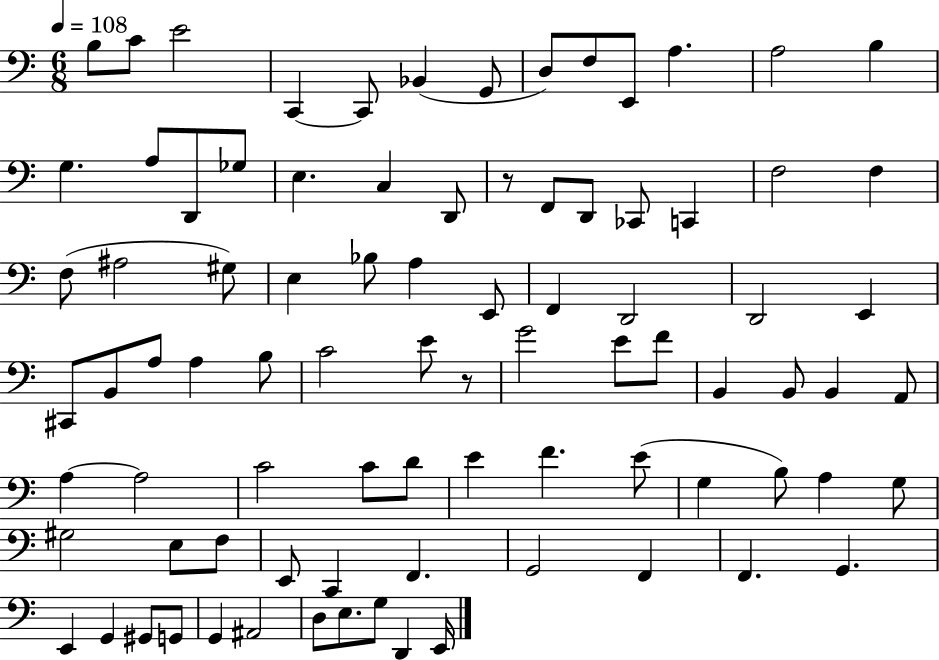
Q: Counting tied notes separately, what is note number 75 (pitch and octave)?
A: G2